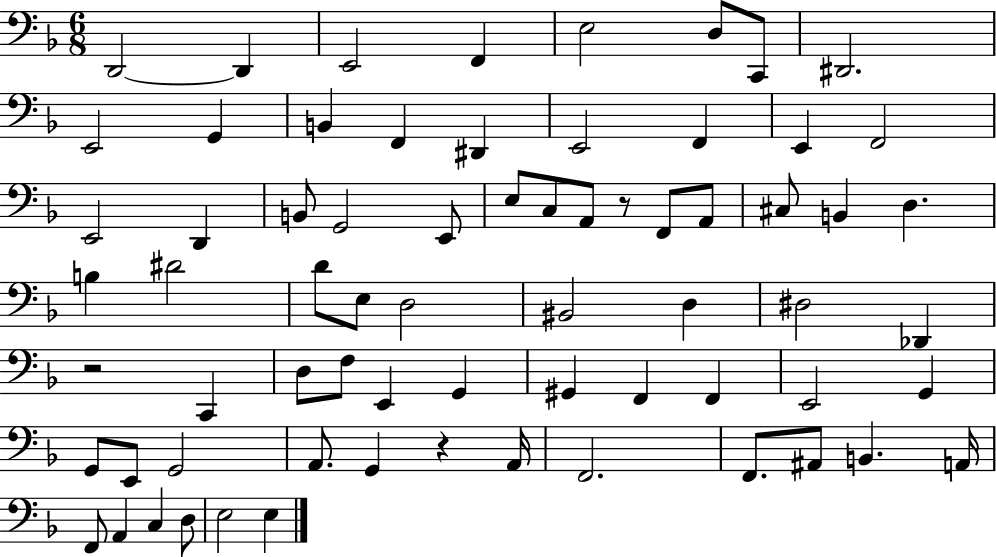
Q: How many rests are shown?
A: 3